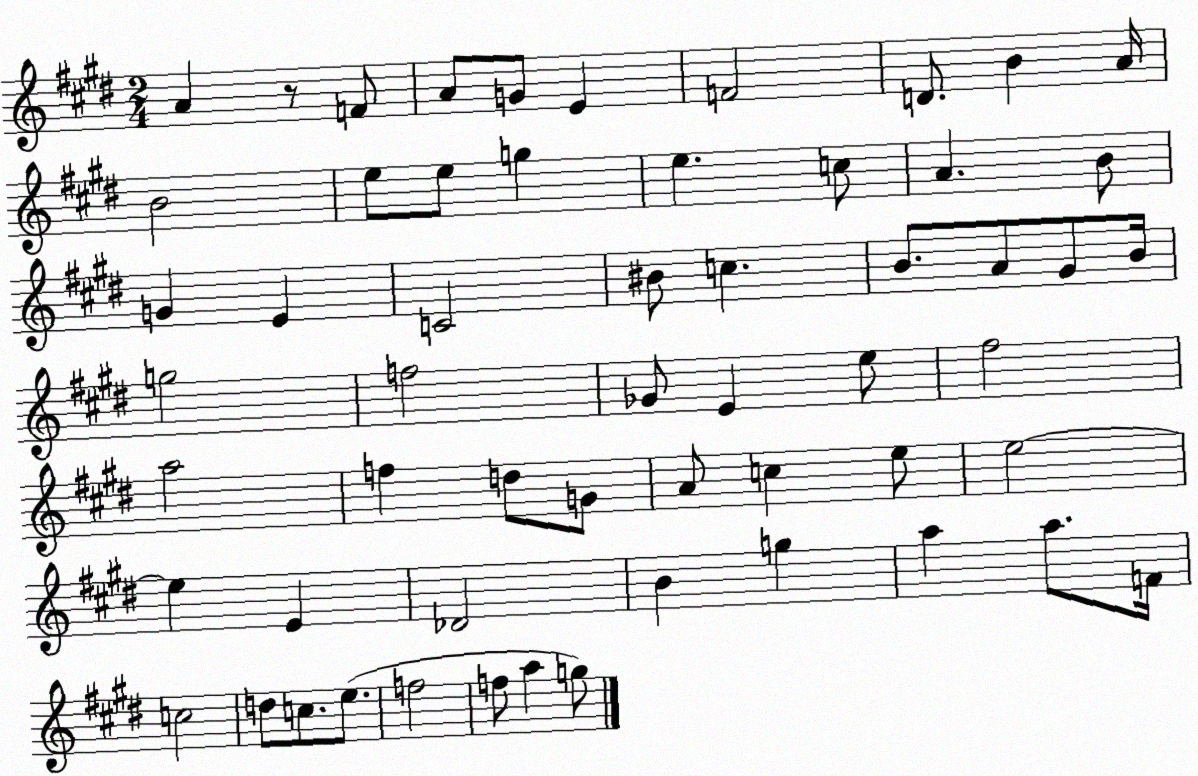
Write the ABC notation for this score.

X:1
T:
M:2/4
L:1/8
K:E
A2 z =F | A =G E2 | =F4 | =D3/2 B2 A/2 |
B4 | e e =g2 | e3 =c | A3 B |
=G2 E2 | =C4 | ^B =c3 | B3/2 A G B/2 |
=g4 | =f4 | _G E2 e | f4 |
a4 | =f2 =d =G | A =c2 e | e4- |
e2 E2 | _D4 | B2 =g2 | a2 a3/2 =F/2 |
=c4 | =d =c3/2 (e3/2 | =f4 | =f a2 =g) |]